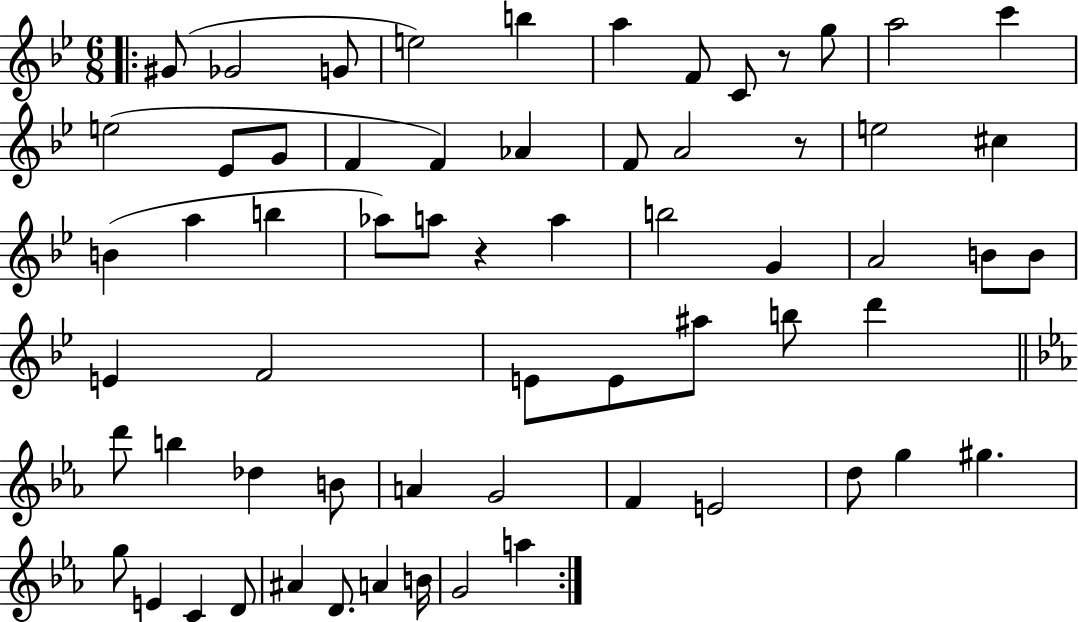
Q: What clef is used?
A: treble